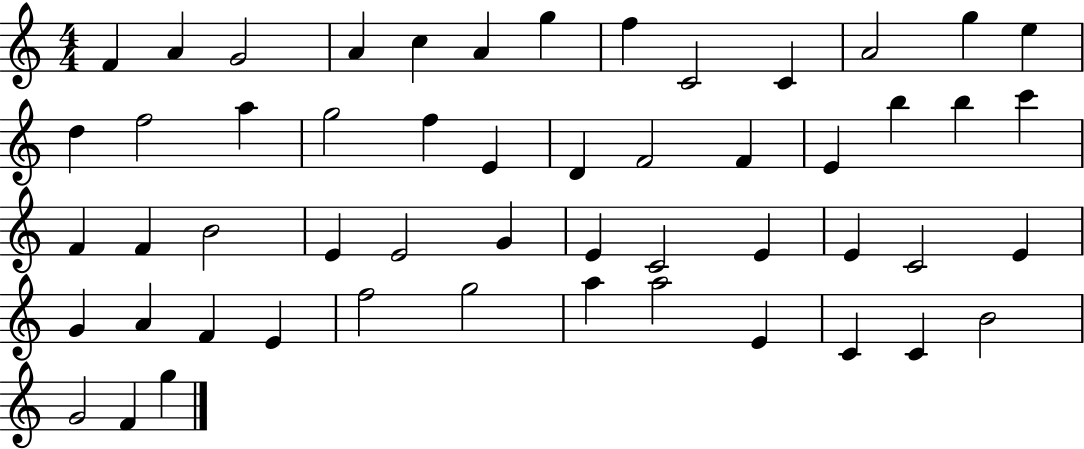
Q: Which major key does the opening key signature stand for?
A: C major